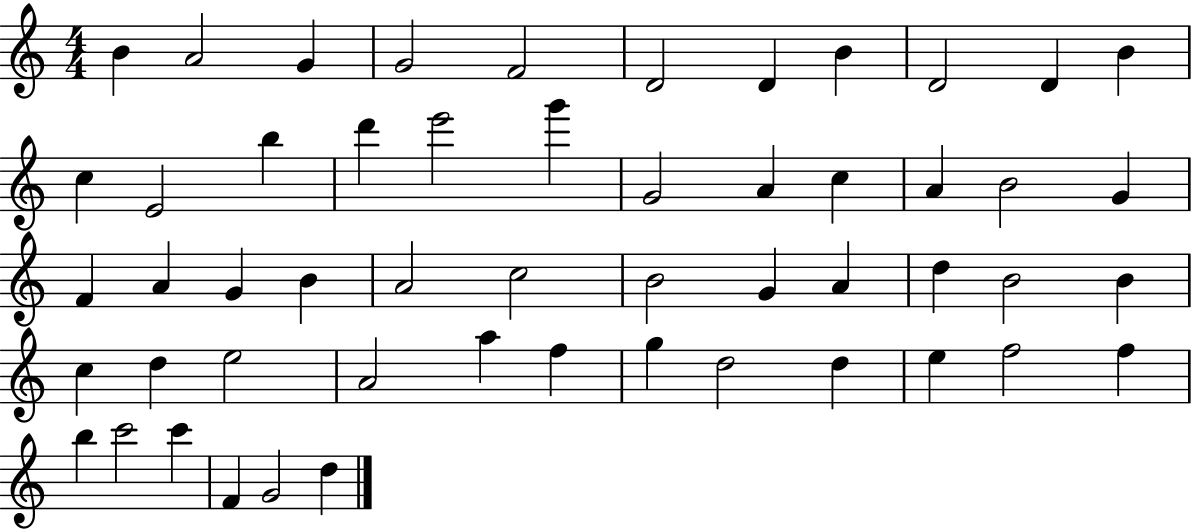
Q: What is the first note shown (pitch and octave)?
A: B4